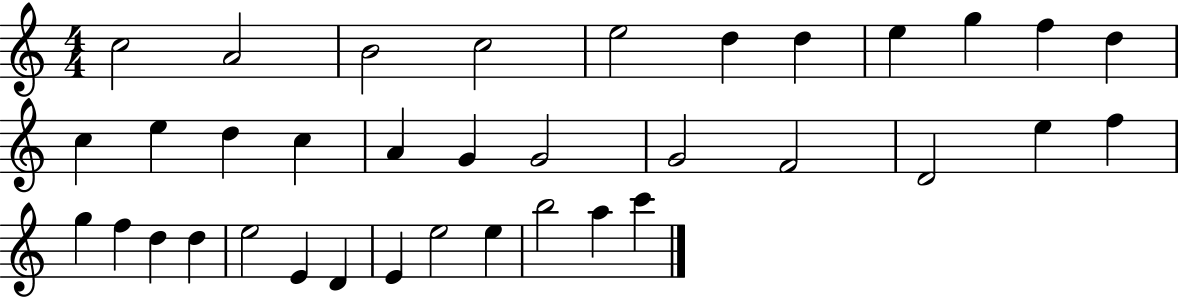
C5/h A4/h B4/h C5/h E5/h D5/q D5/q E5/q G5/q F5/q D5/q C5/q E5/q D5/q C5/q A4/q G4/q G4/h G4/h F4/h D4/h E5/q F5/q G5/q F5/q D5/q D5/q E5/h E4/q D4/q E4/q E5/h E5/q B5/h A5/q C6/q